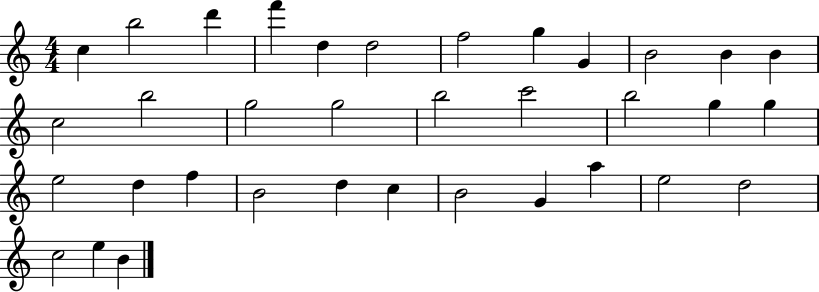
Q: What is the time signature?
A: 4/4